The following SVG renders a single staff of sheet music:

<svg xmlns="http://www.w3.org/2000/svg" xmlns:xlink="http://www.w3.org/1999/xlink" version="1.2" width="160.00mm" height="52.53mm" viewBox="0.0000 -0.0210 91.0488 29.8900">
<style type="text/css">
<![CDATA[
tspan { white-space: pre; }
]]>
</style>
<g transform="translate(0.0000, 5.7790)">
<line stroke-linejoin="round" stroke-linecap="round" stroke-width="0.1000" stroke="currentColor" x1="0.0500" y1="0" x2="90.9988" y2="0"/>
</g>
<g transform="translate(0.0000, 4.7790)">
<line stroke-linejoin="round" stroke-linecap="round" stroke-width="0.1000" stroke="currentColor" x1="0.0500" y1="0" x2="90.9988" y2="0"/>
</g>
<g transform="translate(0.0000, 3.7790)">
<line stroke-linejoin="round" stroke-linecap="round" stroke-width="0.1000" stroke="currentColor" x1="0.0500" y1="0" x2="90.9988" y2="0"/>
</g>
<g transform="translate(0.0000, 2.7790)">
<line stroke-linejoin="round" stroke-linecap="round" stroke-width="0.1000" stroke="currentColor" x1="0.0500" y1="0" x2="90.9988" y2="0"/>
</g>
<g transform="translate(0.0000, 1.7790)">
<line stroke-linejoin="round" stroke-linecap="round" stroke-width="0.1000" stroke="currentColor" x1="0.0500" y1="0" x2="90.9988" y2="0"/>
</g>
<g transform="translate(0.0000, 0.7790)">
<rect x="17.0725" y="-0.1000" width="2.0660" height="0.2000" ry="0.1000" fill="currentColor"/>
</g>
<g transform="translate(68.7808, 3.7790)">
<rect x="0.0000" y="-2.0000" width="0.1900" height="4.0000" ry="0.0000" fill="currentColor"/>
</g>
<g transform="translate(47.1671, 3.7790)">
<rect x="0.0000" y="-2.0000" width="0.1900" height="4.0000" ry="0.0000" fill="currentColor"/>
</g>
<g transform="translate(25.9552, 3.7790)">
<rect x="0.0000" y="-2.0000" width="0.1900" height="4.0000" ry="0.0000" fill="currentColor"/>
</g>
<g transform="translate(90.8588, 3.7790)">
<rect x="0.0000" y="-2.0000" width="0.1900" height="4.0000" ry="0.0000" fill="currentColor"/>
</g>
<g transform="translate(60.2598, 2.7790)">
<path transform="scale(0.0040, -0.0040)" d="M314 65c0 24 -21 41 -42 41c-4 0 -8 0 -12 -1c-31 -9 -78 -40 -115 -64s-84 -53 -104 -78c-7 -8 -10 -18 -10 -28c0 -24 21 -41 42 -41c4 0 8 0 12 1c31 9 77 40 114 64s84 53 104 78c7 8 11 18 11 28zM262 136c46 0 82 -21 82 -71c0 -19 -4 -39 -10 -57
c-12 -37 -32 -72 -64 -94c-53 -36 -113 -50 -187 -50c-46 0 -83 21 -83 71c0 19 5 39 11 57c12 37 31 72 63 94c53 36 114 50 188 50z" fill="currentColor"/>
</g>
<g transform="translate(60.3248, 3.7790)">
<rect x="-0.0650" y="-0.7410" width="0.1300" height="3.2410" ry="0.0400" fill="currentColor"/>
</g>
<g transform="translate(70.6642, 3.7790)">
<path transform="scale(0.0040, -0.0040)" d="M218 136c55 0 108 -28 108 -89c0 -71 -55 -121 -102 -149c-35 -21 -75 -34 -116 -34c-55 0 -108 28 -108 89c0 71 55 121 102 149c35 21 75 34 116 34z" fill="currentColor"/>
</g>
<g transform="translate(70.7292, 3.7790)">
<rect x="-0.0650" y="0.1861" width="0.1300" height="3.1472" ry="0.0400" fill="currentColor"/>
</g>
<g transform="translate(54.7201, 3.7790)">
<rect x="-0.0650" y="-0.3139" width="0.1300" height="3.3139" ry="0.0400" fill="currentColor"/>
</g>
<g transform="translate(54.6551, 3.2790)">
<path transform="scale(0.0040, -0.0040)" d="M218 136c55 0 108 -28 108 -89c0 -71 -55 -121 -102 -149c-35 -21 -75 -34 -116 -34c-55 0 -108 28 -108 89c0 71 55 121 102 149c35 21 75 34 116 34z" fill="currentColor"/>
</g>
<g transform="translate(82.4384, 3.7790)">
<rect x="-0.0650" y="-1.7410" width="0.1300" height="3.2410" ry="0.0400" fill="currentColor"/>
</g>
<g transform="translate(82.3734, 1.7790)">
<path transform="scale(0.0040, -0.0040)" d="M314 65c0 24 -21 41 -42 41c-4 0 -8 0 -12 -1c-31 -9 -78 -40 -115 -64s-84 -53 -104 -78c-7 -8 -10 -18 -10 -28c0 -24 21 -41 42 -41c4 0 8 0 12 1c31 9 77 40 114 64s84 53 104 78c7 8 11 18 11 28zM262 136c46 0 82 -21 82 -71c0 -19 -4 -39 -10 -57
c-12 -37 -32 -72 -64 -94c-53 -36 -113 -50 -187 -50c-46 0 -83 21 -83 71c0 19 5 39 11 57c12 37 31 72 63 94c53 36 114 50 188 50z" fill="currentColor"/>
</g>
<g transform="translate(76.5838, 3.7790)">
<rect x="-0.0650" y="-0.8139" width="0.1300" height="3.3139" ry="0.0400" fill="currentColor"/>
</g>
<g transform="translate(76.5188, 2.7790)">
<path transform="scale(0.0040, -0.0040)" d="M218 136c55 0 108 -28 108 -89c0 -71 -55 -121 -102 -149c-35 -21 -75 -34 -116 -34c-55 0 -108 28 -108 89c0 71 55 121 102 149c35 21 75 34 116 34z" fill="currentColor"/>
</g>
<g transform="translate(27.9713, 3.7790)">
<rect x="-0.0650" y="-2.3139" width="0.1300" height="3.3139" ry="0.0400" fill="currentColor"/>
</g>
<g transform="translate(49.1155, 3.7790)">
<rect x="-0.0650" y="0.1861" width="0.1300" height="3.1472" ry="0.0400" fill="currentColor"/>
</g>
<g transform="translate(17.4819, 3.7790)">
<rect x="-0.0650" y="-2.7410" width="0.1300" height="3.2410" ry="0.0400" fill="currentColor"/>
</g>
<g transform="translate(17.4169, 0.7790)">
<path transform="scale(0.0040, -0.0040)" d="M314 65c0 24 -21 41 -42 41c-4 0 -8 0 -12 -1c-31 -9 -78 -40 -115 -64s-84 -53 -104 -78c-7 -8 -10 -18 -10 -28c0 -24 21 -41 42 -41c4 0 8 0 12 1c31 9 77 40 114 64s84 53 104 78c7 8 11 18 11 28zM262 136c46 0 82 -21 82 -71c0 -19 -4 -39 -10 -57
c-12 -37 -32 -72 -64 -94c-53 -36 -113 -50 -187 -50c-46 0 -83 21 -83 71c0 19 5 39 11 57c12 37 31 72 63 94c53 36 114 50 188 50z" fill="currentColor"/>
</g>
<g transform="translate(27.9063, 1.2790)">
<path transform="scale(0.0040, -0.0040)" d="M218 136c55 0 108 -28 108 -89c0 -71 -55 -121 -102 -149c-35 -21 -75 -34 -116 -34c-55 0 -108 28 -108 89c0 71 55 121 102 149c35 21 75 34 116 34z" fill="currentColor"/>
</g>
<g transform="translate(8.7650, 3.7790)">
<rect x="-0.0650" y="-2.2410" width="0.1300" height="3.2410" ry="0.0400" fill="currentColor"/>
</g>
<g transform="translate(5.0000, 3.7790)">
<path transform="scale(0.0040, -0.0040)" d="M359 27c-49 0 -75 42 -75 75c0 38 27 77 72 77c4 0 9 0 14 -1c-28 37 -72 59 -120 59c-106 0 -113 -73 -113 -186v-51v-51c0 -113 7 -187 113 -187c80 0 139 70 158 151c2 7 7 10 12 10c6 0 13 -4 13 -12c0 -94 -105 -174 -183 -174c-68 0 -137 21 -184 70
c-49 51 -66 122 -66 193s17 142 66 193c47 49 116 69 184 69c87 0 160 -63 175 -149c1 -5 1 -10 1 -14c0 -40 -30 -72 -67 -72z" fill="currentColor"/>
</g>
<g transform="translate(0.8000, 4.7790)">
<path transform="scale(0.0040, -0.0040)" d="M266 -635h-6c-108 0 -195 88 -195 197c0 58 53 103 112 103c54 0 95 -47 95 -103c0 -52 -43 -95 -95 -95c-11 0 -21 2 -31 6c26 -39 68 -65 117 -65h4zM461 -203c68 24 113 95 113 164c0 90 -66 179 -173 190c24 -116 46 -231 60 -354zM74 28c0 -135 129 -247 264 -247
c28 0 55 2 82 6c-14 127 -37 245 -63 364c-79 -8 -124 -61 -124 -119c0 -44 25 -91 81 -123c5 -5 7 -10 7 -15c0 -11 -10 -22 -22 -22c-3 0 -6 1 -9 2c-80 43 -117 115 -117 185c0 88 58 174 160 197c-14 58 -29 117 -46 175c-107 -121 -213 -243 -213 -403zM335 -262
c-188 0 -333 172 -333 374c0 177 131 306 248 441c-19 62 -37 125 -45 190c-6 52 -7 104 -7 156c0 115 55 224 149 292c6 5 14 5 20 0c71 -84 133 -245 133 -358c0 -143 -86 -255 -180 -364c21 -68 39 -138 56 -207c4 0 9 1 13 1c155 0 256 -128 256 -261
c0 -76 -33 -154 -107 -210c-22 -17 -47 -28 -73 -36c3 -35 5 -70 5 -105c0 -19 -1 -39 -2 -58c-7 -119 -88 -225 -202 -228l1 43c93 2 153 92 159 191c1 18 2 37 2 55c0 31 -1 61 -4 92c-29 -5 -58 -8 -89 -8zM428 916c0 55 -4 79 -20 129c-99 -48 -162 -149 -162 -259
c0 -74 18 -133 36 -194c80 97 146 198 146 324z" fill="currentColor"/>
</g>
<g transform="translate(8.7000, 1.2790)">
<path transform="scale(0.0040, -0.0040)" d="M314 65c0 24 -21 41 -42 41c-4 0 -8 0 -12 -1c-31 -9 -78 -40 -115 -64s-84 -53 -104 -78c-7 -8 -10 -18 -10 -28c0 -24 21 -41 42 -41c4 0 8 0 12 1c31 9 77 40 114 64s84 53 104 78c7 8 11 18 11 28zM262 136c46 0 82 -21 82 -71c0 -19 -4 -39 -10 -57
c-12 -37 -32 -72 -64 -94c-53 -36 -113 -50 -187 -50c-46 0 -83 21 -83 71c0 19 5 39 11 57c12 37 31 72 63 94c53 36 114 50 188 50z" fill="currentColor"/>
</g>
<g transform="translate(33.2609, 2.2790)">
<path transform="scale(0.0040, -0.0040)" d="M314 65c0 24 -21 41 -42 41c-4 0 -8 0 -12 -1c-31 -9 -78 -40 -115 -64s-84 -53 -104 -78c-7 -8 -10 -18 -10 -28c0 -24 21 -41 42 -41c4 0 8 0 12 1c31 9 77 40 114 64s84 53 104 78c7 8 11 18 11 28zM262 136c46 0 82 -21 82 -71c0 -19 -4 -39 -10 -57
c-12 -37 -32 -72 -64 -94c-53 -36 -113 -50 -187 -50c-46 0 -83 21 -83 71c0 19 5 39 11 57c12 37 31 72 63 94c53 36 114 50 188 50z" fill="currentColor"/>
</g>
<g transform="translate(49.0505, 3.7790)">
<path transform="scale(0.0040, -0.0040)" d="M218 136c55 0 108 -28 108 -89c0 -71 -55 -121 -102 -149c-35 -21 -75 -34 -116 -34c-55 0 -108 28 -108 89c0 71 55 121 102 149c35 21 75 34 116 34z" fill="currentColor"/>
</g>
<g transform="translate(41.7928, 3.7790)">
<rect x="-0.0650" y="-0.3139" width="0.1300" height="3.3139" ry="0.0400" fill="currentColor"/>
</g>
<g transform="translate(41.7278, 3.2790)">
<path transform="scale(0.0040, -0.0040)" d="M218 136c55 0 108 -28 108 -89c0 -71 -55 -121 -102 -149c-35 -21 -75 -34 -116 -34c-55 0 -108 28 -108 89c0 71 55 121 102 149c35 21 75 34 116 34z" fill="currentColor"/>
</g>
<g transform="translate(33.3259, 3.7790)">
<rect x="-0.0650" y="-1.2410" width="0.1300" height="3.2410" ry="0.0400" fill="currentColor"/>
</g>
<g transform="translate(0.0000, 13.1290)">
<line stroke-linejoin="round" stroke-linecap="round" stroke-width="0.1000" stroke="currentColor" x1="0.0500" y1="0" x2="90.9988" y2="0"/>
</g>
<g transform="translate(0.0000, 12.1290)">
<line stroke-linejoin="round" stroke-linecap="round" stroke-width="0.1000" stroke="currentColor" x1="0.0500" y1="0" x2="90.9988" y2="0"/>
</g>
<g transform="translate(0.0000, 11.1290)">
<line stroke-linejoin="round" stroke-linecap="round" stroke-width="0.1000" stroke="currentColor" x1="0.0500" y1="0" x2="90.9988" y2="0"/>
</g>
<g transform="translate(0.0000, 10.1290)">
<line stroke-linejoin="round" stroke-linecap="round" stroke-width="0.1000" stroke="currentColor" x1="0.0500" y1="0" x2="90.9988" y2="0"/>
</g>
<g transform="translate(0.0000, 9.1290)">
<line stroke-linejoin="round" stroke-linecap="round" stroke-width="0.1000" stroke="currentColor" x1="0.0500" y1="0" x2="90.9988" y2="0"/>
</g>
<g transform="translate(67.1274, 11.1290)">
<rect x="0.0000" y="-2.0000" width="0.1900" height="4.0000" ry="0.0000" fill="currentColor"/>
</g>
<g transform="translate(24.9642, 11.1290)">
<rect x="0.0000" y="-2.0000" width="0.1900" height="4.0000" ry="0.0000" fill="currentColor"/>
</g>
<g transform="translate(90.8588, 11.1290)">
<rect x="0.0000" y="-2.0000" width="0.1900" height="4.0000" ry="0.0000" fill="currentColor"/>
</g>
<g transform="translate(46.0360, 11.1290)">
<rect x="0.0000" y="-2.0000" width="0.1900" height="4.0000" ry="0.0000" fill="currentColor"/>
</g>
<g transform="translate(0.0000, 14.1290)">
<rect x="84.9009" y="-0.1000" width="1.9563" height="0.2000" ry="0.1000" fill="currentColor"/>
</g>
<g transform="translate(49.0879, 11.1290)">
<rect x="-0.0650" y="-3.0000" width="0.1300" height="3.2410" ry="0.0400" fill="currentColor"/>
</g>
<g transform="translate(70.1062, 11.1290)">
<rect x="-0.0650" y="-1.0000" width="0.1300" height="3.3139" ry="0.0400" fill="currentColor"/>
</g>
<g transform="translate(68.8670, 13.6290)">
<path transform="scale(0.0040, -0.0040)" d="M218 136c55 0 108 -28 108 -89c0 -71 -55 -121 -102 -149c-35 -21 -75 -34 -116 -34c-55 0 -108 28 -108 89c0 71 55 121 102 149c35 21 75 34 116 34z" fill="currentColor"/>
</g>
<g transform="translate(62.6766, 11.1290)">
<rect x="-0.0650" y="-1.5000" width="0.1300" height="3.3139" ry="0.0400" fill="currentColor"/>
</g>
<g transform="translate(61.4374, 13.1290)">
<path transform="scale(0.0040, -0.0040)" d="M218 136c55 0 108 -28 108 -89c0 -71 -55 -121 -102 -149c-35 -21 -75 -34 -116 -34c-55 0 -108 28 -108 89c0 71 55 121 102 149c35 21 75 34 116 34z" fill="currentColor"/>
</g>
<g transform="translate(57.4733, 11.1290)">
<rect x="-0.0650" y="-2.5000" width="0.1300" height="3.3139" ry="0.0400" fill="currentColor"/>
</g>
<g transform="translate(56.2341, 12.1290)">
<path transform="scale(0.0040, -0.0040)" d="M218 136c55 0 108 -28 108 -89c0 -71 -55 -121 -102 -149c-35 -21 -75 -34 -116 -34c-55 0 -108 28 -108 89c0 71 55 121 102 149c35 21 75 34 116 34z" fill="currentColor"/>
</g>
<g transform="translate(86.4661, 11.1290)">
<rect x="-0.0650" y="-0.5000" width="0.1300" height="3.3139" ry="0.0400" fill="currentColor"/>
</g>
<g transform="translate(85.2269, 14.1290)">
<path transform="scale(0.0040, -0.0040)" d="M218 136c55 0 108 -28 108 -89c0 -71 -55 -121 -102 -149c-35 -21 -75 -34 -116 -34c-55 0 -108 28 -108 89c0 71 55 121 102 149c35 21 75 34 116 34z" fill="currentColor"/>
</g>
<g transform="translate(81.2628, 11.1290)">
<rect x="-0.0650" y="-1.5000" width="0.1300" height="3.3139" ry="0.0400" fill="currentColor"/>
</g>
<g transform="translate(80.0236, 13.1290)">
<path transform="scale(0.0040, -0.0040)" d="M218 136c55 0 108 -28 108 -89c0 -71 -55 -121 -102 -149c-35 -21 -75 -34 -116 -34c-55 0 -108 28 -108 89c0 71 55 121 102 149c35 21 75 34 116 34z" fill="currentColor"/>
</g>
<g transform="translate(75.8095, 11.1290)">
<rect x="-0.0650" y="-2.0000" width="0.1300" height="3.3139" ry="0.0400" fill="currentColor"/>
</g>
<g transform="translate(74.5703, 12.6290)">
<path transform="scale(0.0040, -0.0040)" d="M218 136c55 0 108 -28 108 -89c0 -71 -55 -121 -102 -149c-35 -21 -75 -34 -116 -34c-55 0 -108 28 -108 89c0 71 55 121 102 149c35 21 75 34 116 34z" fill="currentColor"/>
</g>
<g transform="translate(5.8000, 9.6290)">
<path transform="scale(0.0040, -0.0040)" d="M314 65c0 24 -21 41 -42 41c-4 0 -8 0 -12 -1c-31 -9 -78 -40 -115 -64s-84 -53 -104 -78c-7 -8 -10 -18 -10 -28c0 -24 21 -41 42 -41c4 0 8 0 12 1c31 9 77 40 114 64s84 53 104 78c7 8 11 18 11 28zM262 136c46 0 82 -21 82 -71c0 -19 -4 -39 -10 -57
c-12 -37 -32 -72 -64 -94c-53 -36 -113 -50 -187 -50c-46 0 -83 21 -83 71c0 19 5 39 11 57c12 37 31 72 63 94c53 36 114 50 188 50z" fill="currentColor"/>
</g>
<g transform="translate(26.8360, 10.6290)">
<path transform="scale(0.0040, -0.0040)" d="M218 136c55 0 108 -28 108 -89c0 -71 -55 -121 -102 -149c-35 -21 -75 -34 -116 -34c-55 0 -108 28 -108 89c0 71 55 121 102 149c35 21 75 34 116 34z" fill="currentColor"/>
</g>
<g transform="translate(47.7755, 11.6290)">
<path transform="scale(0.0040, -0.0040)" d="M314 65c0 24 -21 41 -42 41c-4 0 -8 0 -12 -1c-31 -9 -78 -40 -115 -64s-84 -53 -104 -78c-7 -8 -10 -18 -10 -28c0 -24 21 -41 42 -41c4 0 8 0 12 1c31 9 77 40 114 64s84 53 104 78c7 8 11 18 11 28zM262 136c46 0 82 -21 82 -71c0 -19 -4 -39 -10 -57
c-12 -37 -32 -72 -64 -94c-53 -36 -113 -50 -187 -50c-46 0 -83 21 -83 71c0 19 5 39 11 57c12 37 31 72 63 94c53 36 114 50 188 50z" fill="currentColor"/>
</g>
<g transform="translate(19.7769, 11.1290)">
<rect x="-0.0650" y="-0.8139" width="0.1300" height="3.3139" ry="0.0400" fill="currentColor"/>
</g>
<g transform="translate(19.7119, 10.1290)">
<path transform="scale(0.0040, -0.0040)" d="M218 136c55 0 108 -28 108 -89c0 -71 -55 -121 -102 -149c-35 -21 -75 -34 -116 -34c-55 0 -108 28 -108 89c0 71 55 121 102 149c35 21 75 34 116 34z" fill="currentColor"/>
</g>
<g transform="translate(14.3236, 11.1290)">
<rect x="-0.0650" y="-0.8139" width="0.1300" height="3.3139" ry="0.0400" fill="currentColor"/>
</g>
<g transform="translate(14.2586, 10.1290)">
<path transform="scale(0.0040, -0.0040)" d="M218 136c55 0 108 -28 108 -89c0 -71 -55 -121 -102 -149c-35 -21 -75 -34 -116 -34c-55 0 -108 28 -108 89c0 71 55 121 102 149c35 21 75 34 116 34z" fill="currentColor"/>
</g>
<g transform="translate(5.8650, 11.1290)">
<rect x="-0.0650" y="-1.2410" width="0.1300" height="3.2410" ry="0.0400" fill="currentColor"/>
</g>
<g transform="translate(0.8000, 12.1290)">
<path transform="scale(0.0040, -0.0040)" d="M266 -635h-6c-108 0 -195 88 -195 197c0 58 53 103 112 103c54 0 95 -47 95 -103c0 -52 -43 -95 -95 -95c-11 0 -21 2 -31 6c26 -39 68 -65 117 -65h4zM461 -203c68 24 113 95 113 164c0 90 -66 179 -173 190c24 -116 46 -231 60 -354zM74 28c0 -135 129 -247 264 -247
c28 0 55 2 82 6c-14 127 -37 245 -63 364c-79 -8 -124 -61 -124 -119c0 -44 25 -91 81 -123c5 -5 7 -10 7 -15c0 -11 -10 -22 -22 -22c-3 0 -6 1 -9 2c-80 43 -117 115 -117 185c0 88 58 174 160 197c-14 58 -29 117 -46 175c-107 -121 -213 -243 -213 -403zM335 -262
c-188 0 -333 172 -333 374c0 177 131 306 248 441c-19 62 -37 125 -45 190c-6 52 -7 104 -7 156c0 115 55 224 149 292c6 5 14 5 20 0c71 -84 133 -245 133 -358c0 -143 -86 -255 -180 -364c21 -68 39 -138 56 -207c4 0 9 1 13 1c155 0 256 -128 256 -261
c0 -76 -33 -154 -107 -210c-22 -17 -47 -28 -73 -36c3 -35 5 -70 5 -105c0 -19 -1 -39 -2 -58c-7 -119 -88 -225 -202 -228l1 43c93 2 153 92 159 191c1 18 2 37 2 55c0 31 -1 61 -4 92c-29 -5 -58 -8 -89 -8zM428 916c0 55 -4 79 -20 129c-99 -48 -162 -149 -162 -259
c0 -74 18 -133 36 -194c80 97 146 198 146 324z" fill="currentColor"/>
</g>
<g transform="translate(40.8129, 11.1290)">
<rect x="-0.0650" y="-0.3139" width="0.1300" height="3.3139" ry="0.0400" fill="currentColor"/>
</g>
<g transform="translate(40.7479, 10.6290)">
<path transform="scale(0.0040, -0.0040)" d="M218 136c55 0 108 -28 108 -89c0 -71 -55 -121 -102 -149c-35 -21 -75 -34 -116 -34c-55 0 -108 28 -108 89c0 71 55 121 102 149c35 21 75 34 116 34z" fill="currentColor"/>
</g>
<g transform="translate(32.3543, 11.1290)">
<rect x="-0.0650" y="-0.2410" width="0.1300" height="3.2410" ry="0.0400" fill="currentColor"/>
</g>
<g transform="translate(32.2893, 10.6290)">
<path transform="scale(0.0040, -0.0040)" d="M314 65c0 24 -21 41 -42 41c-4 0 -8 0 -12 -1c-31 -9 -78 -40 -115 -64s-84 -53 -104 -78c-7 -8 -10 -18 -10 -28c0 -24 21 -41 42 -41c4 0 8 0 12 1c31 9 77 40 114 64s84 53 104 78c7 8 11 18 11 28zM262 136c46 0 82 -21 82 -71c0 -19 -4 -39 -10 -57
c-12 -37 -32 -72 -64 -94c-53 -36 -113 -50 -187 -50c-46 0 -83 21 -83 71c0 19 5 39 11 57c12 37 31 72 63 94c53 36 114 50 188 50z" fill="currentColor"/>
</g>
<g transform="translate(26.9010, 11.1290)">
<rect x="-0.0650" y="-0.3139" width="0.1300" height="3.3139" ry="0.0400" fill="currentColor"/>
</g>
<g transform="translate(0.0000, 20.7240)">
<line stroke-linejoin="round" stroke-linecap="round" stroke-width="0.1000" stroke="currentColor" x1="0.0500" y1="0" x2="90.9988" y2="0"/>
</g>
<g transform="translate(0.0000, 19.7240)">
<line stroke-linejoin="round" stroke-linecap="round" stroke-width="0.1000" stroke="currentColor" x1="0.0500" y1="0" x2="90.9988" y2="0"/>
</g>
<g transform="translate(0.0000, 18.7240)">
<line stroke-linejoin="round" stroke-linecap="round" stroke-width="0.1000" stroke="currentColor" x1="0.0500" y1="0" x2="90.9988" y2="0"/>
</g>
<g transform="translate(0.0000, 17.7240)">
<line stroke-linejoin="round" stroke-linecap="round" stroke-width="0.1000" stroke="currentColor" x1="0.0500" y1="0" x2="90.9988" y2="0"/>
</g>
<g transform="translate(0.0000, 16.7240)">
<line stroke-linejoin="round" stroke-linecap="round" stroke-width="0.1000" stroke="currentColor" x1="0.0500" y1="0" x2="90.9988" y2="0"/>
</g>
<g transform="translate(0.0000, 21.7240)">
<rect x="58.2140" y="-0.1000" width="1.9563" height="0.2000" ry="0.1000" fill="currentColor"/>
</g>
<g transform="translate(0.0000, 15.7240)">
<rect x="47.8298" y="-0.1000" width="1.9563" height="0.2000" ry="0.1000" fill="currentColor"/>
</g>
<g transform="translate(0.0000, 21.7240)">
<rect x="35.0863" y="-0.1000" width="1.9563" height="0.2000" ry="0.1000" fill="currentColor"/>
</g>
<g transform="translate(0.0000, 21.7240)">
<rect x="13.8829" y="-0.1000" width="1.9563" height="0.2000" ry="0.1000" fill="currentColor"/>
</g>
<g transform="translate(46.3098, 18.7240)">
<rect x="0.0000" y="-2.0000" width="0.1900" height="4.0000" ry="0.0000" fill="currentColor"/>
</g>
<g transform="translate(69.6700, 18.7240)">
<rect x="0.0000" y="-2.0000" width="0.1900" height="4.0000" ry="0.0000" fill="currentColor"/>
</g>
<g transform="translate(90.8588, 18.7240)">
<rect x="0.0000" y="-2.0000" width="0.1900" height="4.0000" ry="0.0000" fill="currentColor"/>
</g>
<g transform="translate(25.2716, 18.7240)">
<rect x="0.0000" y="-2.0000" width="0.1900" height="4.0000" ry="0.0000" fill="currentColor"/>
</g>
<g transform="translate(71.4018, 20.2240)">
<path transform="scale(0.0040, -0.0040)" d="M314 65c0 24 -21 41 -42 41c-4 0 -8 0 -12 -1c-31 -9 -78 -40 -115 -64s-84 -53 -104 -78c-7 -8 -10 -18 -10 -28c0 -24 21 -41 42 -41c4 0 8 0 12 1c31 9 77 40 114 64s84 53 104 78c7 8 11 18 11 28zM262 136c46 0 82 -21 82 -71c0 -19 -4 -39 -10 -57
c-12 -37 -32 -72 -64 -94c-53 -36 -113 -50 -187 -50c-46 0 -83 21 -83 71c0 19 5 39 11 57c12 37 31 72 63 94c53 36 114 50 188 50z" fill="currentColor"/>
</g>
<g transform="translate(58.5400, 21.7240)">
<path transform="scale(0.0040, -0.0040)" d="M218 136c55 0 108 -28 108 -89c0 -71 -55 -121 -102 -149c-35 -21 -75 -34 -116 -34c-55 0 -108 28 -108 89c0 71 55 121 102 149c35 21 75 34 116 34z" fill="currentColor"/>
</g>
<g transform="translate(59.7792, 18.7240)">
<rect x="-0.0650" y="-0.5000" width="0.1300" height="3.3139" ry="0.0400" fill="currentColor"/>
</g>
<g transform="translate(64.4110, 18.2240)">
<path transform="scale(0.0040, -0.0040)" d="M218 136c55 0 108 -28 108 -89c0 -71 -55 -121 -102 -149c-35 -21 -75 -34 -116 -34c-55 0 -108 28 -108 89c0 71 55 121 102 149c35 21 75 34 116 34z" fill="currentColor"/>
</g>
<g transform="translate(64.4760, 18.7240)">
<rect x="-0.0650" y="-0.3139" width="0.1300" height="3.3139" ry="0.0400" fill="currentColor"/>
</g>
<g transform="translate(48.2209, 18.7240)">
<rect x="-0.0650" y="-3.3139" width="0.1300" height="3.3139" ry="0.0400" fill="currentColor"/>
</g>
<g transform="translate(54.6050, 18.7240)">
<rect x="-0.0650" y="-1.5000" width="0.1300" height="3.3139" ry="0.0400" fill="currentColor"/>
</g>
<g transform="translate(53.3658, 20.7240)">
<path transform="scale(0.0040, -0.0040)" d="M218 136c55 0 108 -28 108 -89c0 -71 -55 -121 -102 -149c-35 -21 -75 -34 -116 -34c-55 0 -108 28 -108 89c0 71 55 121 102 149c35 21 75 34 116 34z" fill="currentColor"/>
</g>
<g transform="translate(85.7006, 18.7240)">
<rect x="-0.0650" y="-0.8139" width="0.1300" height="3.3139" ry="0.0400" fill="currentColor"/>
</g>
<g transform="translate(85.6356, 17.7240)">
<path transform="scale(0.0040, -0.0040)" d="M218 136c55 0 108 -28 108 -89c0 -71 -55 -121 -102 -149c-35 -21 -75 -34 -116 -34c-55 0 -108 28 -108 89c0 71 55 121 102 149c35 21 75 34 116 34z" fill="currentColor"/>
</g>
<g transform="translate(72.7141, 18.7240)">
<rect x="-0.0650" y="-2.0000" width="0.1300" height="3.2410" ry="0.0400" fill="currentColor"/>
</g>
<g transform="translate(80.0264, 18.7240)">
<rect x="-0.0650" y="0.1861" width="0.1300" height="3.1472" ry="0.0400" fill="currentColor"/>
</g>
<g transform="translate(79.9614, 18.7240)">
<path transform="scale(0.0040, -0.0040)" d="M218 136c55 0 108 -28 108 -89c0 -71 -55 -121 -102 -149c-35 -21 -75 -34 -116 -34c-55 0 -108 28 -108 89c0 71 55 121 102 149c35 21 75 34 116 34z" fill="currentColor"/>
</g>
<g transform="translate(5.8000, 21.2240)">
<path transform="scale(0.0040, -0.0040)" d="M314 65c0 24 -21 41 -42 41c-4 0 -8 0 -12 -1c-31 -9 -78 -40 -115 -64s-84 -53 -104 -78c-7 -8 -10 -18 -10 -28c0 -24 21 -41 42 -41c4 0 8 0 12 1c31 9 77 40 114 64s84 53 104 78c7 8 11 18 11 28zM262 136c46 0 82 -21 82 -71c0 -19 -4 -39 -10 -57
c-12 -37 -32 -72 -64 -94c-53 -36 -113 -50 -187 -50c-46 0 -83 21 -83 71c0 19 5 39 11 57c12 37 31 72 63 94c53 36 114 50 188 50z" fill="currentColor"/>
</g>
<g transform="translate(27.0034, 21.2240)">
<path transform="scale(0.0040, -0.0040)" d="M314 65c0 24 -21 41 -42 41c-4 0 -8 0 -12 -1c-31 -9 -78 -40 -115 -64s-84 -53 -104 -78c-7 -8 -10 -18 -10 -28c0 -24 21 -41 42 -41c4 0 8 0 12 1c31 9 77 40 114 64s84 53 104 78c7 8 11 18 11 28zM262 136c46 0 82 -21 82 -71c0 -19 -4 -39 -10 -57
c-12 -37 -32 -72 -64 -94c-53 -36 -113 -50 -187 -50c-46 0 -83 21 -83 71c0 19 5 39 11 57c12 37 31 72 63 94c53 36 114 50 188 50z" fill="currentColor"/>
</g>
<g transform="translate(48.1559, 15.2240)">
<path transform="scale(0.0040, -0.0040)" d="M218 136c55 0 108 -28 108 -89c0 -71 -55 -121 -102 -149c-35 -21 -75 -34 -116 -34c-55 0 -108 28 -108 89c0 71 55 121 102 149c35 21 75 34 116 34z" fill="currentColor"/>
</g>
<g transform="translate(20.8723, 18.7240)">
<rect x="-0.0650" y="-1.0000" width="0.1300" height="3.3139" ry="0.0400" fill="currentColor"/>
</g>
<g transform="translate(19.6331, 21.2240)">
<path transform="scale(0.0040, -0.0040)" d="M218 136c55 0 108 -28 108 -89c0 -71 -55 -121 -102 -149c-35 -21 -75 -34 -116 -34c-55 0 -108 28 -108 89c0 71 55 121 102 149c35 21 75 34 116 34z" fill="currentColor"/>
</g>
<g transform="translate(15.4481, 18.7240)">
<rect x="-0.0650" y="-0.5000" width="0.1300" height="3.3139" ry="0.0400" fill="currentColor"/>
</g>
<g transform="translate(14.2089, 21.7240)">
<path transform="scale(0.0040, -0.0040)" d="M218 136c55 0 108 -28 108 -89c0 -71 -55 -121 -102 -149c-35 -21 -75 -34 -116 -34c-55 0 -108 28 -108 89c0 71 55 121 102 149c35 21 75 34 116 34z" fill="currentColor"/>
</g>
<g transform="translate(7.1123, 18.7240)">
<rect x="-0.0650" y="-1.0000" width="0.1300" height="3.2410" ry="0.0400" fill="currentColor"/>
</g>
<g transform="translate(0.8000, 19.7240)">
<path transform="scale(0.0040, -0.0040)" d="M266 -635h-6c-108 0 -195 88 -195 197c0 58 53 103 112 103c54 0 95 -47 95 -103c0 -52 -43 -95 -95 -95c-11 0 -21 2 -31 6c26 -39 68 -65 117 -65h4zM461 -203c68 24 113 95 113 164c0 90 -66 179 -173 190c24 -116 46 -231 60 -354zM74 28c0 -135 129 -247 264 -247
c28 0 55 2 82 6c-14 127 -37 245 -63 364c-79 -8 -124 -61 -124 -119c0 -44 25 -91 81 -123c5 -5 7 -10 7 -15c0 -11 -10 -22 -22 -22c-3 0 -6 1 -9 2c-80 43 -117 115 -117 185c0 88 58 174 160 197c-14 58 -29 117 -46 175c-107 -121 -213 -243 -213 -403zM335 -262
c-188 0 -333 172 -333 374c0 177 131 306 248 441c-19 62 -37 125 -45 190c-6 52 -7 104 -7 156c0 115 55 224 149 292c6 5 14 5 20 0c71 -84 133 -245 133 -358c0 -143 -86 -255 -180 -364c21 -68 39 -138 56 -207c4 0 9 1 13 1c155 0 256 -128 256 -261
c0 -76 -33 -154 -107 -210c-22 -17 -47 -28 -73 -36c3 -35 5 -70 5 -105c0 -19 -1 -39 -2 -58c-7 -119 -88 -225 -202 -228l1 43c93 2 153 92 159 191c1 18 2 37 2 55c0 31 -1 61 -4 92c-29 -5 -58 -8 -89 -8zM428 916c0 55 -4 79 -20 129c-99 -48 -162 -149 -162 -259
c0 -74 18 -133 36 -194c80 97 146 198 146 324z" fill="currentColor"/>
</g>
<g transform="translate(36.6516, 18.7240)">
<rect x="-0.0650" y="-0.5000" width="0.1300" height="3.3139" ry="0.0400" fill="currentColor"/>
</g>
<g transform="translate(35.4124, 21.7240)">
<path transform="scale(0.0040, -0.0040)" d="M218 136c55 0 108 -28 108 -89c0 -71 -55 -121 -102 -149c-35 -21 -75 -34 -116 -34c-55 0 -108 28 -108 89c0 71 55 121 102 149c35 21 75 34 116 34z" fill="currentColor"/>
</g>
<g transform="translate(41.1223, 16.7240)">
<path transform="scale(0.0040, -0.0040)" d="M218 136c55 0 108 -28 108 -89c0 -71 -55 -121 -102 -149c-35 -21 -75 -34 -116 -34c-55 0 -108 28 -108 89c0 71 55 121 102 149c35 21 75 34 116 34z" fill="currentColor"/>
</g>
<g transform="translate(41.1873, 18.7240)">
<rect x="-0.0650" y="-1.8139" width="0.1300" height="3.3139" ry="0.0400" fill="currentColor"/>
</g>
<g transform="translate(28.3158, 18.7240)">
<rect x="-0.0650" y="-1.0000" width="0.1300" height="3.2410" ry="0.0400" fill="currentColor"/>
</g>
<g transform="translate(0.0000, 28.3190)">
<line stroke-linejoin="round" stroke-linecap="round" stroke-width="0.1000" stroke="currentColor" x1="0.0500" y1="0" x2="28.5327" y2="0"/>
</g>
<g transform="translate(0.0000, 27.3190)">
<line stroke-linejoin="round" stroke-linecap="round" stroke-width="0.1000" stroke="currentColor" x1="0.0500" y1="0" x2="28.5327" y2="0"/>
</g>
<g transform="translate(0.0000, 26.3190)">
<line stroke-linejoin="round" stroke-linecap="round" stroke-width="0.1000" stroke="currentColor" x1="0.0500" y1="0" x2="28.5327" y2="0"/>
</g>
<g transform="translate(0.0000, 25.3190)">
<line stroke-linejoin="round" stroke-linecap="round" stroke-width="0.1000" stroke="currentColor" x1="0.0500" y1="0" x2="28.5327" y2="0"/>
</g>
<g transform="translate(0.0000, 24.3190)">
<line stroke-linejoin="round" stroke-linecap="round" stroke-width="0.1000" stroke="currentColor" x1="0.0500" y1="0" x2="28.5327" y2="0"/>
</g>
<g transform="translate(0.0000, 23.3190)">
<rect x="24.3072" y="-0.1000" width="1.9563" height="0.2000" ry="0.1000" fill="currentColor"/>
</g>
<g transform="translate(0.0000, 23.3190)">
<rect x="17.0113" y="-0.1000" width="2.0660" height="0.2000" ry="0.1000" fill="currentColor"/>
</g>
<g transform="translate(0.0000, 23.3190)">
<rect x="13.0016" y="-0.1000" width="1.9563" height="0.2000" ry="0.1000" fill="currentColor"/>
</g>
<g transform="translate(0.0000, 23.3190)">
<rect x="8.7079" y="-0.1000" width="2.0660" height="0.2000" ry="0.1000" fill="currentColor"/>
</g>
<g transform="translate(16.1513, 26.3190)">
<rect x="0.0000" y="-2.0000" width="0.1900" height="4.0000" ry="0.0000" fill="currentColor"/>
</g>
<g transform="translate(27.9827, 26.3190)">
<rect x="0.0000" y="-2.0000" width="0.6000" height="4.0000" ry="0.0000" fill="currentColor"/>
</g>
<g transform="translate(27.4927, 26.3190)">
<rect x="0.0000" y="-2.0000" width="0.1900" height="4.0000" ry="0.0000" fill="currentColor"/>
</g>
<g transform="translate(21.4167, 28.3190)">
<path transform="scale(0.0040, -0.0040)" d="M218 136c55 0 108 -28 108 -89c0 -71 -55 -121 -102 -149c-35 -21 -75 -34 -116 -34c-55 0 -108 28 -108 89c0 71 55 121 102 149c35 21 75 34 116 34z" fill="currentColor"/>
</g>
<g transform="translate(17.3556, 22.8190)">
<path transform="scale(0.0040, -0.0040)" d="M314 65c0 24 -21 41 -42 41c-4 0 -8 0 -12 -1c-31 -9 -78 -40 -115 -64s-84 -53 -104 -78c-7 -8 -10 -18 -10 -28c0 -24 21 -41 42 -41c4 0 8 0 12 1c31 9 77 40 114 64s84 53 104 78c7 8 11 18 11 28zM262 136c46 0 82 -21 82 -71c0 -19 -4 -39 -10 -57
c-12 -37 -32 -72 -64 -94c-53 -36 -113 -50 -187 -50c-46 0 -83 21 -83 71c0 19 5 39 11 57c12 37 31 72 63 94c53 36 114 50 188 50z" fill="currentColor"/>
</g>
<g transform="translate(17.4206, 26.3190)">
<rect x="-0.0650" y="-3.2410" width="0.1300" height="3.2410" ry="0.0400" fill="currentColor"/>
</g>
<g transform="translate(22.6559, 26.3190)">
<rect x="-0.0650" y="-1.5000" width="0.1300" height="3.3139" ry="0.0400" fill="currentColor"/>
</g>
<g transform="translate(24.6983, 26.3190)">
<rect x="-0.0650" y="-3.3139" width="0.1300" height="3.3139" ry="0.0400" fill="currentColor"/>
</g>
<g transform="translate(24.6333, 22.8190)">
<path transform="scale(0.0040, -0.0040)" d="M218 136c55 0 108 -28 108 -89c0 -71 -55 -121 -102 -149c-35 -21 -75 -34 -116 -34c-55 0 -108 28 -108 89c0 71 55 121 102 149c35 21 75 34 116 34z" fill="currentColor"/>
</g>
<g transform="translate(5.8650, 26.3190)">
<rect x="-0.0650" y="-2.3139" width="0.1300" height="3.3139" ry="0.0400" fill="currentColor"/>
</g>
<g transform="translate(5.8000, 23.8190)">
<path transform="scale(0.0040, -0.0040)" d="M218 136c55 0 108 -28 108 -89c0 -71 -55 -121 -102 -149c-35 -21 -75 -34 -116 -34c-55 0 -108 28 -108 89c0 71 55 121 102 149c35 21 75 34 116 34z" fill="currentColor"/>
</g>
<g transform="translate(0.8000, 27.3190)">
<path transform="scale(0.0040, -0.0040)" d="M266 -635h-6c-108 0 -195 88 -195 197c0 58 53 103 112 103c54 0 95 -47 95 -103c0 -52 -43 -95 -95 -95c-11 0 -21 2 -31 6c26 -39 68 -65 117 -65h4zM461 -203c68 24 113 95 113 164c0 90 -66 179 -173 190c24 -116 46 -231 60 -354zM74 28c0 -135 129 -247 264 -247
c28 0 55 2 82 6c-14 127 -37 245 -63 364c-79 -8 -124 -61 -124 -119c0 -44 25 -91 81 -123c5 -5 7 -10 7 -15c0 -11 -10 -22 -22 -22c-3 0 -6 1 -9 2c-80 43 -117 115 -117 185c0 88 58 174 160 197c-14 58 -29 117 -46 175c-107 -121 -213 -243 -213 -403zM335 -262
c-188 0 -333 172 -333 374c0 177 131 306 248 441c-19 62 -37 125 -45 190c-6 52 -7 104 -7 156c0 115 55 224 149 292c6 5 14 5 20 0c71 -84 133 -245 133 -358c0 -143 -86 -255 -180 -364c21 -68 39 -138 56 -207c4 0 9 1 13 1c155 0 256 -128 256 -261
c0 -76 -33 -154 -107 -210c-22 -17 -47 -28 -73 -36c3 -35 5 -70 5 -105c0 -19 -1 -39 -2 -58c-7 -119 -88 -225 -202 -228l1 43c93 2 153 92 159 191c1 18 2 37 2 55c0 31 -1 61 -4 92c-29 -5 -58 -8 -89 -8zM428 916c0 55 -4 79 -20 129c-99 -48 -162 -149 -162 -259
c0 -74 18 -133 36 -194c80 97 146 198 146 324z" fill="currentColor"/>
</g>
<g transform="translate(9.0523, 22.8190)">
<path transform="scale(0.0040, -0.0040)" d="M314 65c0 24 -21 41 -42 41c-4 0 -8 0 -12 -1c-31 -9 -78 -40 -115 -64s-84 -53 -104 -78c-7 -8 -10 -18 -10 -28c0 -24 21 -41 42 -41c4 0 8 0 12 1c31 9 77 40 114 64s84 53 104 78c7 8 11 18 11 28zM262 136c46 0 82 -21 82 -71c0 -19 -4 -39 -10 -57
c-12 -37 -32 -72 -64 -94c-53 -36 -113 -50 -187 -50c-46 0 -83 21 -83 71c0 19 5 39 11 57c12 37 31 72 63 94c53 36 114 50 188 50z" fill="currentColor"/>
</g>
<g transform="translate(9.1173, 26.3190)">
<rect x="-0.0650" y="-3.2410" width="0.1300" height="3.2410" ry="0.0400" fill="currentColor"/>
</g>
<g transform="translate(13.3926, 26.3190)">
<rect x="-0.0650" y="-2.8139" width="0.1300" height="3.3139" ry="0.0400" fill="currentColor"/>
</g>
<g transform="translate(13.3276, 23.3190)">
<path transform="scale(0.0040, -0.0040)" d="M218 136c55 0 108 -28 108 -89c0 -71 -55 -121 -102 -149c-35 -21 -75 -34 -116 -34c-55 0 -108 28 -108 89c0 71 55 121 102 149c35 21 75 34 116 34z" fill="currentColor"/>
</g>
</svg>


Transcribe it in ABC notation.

X:1
T:
M:C
L:1/8
K:C
g4 a4 | g2 e4 c2 | B2 c2 d4 | B2 d2 f4 |
e4 d2 d2 | c2 c4 c2 | A4 G2 E2 | D2 F2 E2 C2 |
D4 C2 D2 | D4 C2 f2 | b2 E2 C2 c2 | F4 B2 d2 |
g2 b4 a2 | b4 E2 b2 |]